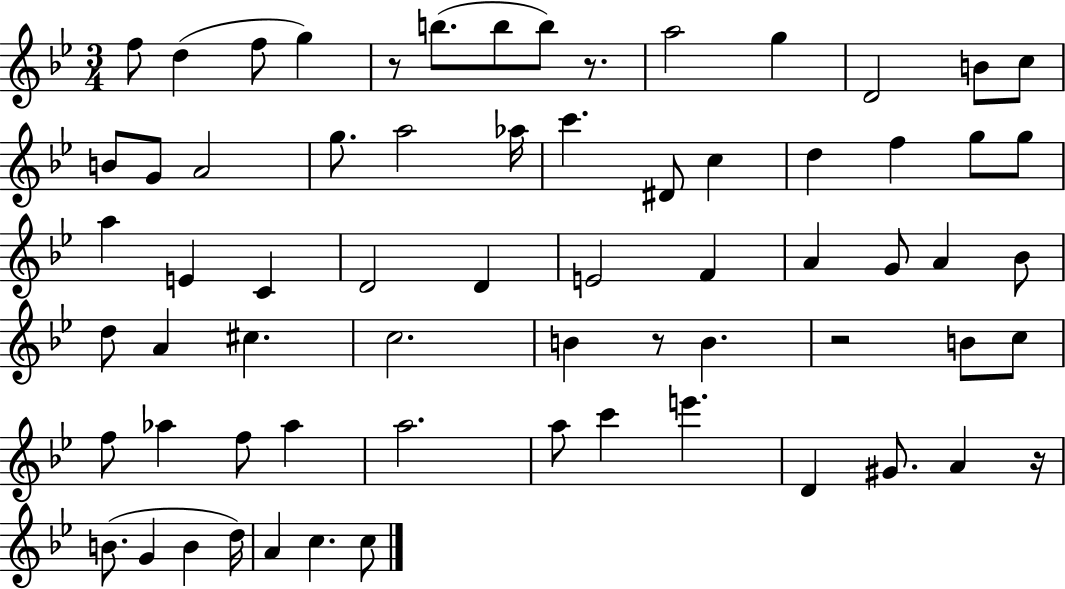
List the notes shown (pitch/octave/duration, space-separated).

F5/e D5/q F5/e G5/q R/e B5/e. B5/e B5/e R/e. A5/h G5/q D4/h B4/e C5/e B4/e G4/e A4/h G5/e. A5/h Ab5/s C6/q. D#4/e C5/q D5/q F5/q G5/e G5/e A5/q E4/q C4/q D4/h D4/q E4/h F4/q A4/q G4/e A4/q Bb4/e D5/e A4/q C#5/q. C5/h. B4/q R/e B4/q. R/h B4/e C5/e F5/e Ab5/q F5/e Ab5/q A5/h. A5/e C6/q E6/q. D4/q G#4/e. A4/q R/s B4/e. G4/q B4/q D5/s A4/q C5/q. C5/e